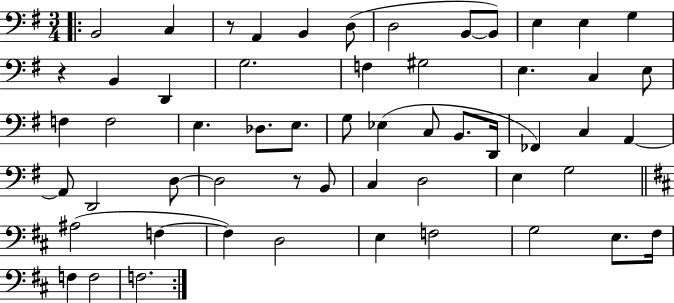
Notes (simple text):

B2/h C3/q R/e A2/q B2/q D3/e D3/h B2/e B2/e E3/q E3/q G3/q R/q B2/q D2/q G3/h. F3/q G#3/h E3/q. C3/q E3/e F3/q F3/h E3/q. Db3/e. E3/e. G3/e Eb3/q C3/e B2/e. D2/s Fb2/q C3/q A2/q A2/e D2/h D3/e D3/h R/e B2/e C3/q D3/h E3/q G3/h A#3/h F3/q F3/q D3/h E3/q F3/h G3/h E3/e. F#3/s F3/q F3/h F3/h.